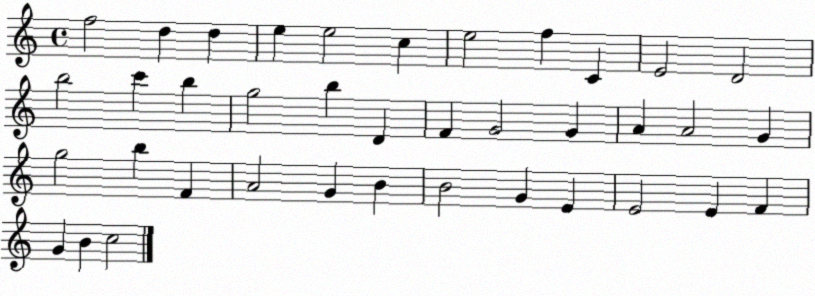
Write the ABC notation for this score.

X:1
T:
M:C
L:1/8
K:C
f4 d2 d2 | e2 e4 c2 | e4 f2 C2 | E4 D4 |
b4 c'2 b2 | g4 b2 D2 | F2 G4 G2 | A2 A4 G2 |
g4 b2 F2 | A4 G2 B2 | B4 G2 E2 | E4 E2 F2 |
G2 B2 c4 |]